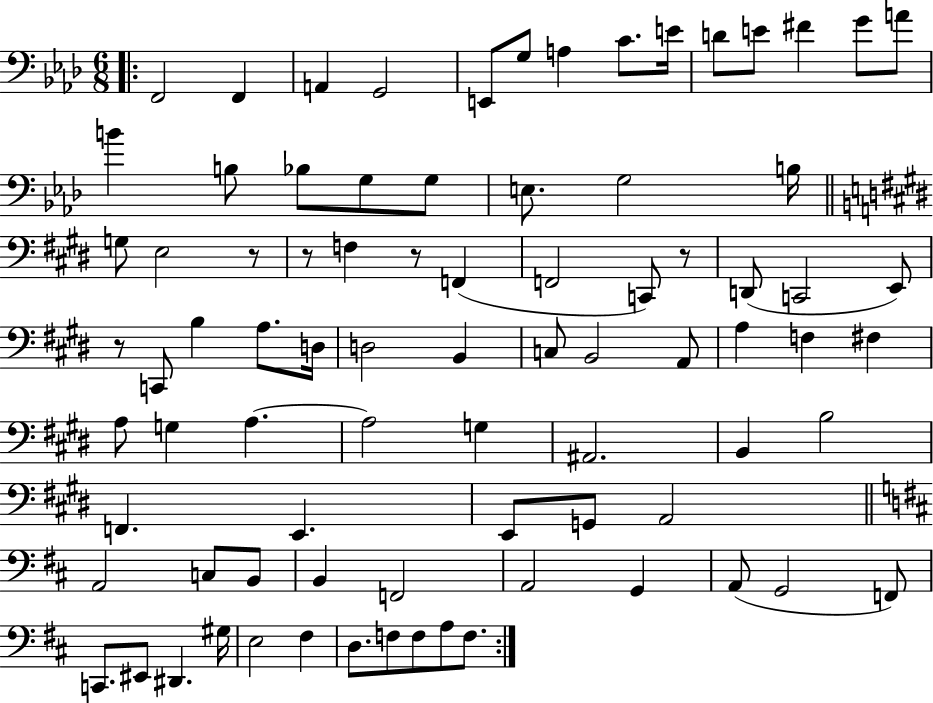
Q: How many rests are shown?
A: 5